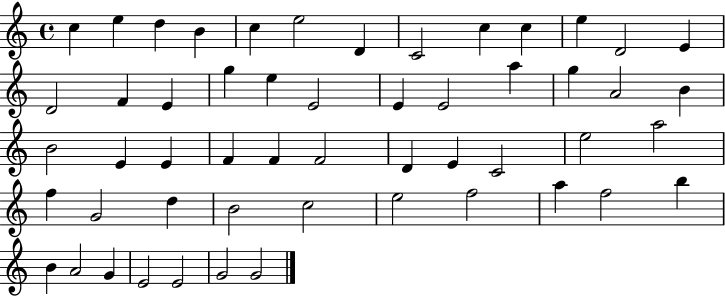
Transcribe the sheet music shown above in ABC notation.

X:1
T:
M:C
L:1/8
K:C
c2 e2 d2 B2 | c2 e4 D2 | C4 c2 c2 | e2 D4 E2 |
D4 F2 E2 | g2 e2 E4 | E2 E4 a2 | g2 A4 B2 |
B4 E2 E2 | F2 F2 F4 | D2 E2 C4 | e4 a4 |
f2 G4 d2 | B4 c4 | e4 f4 | a2 f4 b2 |
B2 A4 G2 | E4 E4 | G4 G4 |]